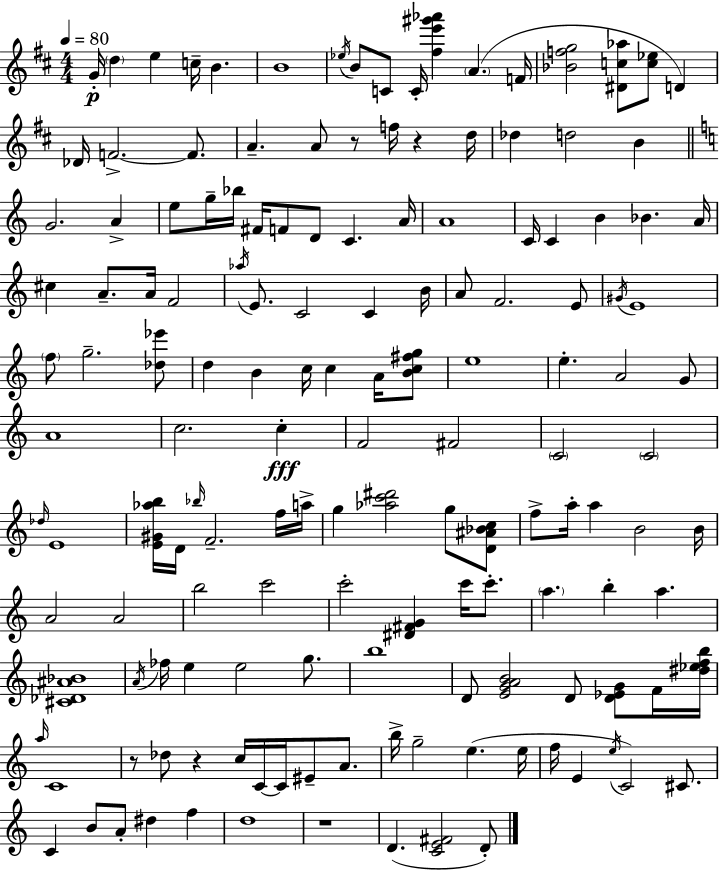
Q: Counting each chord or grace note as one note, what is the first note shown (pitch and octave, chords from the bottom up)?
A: G4